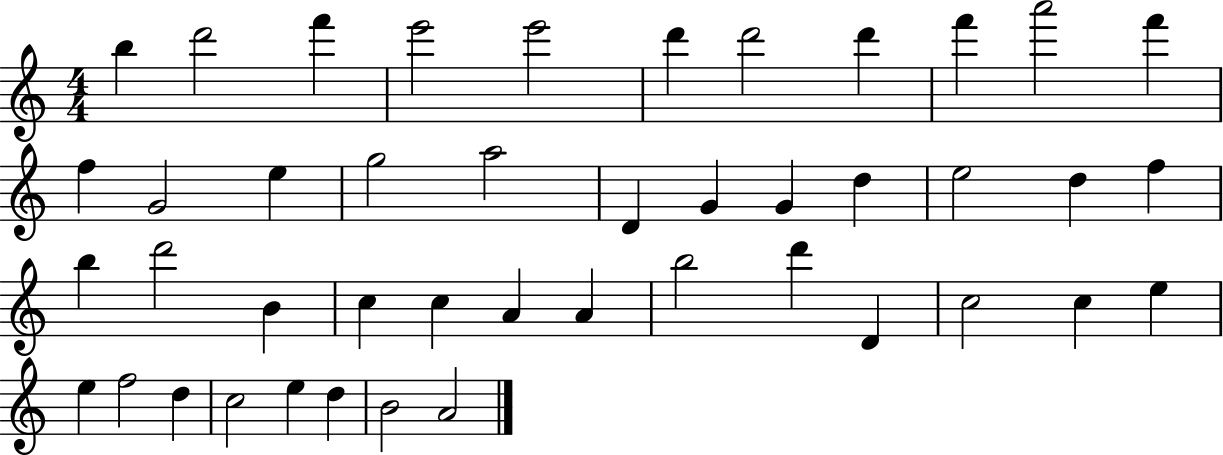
X:1
T:
M:4/4
L:1/8
K:C
b2 d'4 f'2 | e'4 e'4 | d'2 d'4 d'2 | f'2 a'4 f'2 |
f2 G4 e2 | g4 a4 | D2 G2 G2 d2 | e4 d2 f2 |
b2 d'4 B2 | c2 c2 A2 A2 | b4 d'2 D2 | c4 c2 e2 |
e2 f4 d2 | c4 e2 d2 | B4 A4 |]